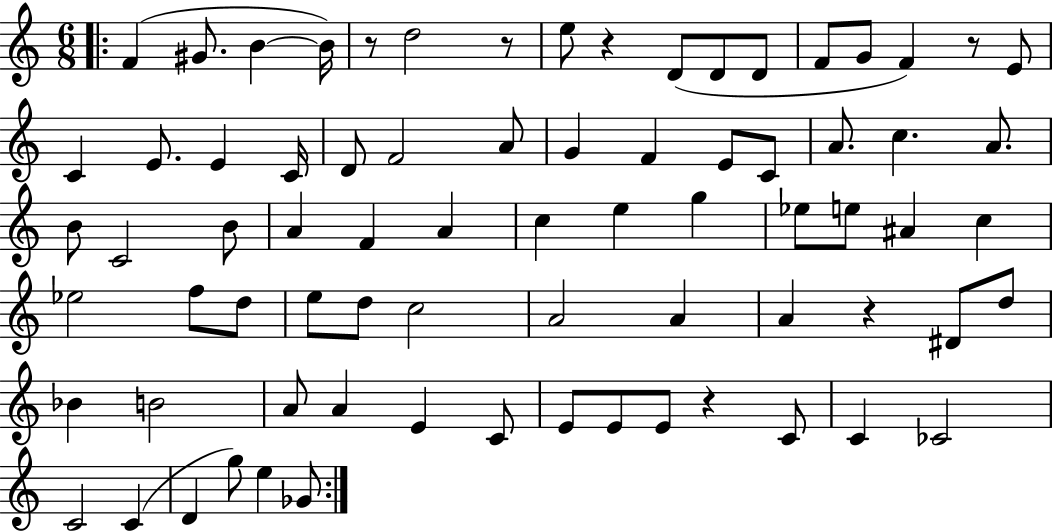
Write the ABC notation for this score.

X:1
T:
M:6/8
L:1/8
K:C
|: (F2 ^G3/2 B2- B/2) | z d4 z | e z2 (D D D | F G F2) z E |
C2 E3/2 E2 C/2 | D F4 A | G2 F2 E C | A3/2 c3 A3/2 |
B C4 B | A2 F2 A2 | c2 e2 g2 | _e =e ^A2 c2 |
_e4 f d | e d c4 | A4 A2 | A2 z2 ^D =d |
_B2 =B4 | A A2 E2 C | E E E z2 C | C2 _C4 |
C4 (C2 | D2 g) e2 _G :|